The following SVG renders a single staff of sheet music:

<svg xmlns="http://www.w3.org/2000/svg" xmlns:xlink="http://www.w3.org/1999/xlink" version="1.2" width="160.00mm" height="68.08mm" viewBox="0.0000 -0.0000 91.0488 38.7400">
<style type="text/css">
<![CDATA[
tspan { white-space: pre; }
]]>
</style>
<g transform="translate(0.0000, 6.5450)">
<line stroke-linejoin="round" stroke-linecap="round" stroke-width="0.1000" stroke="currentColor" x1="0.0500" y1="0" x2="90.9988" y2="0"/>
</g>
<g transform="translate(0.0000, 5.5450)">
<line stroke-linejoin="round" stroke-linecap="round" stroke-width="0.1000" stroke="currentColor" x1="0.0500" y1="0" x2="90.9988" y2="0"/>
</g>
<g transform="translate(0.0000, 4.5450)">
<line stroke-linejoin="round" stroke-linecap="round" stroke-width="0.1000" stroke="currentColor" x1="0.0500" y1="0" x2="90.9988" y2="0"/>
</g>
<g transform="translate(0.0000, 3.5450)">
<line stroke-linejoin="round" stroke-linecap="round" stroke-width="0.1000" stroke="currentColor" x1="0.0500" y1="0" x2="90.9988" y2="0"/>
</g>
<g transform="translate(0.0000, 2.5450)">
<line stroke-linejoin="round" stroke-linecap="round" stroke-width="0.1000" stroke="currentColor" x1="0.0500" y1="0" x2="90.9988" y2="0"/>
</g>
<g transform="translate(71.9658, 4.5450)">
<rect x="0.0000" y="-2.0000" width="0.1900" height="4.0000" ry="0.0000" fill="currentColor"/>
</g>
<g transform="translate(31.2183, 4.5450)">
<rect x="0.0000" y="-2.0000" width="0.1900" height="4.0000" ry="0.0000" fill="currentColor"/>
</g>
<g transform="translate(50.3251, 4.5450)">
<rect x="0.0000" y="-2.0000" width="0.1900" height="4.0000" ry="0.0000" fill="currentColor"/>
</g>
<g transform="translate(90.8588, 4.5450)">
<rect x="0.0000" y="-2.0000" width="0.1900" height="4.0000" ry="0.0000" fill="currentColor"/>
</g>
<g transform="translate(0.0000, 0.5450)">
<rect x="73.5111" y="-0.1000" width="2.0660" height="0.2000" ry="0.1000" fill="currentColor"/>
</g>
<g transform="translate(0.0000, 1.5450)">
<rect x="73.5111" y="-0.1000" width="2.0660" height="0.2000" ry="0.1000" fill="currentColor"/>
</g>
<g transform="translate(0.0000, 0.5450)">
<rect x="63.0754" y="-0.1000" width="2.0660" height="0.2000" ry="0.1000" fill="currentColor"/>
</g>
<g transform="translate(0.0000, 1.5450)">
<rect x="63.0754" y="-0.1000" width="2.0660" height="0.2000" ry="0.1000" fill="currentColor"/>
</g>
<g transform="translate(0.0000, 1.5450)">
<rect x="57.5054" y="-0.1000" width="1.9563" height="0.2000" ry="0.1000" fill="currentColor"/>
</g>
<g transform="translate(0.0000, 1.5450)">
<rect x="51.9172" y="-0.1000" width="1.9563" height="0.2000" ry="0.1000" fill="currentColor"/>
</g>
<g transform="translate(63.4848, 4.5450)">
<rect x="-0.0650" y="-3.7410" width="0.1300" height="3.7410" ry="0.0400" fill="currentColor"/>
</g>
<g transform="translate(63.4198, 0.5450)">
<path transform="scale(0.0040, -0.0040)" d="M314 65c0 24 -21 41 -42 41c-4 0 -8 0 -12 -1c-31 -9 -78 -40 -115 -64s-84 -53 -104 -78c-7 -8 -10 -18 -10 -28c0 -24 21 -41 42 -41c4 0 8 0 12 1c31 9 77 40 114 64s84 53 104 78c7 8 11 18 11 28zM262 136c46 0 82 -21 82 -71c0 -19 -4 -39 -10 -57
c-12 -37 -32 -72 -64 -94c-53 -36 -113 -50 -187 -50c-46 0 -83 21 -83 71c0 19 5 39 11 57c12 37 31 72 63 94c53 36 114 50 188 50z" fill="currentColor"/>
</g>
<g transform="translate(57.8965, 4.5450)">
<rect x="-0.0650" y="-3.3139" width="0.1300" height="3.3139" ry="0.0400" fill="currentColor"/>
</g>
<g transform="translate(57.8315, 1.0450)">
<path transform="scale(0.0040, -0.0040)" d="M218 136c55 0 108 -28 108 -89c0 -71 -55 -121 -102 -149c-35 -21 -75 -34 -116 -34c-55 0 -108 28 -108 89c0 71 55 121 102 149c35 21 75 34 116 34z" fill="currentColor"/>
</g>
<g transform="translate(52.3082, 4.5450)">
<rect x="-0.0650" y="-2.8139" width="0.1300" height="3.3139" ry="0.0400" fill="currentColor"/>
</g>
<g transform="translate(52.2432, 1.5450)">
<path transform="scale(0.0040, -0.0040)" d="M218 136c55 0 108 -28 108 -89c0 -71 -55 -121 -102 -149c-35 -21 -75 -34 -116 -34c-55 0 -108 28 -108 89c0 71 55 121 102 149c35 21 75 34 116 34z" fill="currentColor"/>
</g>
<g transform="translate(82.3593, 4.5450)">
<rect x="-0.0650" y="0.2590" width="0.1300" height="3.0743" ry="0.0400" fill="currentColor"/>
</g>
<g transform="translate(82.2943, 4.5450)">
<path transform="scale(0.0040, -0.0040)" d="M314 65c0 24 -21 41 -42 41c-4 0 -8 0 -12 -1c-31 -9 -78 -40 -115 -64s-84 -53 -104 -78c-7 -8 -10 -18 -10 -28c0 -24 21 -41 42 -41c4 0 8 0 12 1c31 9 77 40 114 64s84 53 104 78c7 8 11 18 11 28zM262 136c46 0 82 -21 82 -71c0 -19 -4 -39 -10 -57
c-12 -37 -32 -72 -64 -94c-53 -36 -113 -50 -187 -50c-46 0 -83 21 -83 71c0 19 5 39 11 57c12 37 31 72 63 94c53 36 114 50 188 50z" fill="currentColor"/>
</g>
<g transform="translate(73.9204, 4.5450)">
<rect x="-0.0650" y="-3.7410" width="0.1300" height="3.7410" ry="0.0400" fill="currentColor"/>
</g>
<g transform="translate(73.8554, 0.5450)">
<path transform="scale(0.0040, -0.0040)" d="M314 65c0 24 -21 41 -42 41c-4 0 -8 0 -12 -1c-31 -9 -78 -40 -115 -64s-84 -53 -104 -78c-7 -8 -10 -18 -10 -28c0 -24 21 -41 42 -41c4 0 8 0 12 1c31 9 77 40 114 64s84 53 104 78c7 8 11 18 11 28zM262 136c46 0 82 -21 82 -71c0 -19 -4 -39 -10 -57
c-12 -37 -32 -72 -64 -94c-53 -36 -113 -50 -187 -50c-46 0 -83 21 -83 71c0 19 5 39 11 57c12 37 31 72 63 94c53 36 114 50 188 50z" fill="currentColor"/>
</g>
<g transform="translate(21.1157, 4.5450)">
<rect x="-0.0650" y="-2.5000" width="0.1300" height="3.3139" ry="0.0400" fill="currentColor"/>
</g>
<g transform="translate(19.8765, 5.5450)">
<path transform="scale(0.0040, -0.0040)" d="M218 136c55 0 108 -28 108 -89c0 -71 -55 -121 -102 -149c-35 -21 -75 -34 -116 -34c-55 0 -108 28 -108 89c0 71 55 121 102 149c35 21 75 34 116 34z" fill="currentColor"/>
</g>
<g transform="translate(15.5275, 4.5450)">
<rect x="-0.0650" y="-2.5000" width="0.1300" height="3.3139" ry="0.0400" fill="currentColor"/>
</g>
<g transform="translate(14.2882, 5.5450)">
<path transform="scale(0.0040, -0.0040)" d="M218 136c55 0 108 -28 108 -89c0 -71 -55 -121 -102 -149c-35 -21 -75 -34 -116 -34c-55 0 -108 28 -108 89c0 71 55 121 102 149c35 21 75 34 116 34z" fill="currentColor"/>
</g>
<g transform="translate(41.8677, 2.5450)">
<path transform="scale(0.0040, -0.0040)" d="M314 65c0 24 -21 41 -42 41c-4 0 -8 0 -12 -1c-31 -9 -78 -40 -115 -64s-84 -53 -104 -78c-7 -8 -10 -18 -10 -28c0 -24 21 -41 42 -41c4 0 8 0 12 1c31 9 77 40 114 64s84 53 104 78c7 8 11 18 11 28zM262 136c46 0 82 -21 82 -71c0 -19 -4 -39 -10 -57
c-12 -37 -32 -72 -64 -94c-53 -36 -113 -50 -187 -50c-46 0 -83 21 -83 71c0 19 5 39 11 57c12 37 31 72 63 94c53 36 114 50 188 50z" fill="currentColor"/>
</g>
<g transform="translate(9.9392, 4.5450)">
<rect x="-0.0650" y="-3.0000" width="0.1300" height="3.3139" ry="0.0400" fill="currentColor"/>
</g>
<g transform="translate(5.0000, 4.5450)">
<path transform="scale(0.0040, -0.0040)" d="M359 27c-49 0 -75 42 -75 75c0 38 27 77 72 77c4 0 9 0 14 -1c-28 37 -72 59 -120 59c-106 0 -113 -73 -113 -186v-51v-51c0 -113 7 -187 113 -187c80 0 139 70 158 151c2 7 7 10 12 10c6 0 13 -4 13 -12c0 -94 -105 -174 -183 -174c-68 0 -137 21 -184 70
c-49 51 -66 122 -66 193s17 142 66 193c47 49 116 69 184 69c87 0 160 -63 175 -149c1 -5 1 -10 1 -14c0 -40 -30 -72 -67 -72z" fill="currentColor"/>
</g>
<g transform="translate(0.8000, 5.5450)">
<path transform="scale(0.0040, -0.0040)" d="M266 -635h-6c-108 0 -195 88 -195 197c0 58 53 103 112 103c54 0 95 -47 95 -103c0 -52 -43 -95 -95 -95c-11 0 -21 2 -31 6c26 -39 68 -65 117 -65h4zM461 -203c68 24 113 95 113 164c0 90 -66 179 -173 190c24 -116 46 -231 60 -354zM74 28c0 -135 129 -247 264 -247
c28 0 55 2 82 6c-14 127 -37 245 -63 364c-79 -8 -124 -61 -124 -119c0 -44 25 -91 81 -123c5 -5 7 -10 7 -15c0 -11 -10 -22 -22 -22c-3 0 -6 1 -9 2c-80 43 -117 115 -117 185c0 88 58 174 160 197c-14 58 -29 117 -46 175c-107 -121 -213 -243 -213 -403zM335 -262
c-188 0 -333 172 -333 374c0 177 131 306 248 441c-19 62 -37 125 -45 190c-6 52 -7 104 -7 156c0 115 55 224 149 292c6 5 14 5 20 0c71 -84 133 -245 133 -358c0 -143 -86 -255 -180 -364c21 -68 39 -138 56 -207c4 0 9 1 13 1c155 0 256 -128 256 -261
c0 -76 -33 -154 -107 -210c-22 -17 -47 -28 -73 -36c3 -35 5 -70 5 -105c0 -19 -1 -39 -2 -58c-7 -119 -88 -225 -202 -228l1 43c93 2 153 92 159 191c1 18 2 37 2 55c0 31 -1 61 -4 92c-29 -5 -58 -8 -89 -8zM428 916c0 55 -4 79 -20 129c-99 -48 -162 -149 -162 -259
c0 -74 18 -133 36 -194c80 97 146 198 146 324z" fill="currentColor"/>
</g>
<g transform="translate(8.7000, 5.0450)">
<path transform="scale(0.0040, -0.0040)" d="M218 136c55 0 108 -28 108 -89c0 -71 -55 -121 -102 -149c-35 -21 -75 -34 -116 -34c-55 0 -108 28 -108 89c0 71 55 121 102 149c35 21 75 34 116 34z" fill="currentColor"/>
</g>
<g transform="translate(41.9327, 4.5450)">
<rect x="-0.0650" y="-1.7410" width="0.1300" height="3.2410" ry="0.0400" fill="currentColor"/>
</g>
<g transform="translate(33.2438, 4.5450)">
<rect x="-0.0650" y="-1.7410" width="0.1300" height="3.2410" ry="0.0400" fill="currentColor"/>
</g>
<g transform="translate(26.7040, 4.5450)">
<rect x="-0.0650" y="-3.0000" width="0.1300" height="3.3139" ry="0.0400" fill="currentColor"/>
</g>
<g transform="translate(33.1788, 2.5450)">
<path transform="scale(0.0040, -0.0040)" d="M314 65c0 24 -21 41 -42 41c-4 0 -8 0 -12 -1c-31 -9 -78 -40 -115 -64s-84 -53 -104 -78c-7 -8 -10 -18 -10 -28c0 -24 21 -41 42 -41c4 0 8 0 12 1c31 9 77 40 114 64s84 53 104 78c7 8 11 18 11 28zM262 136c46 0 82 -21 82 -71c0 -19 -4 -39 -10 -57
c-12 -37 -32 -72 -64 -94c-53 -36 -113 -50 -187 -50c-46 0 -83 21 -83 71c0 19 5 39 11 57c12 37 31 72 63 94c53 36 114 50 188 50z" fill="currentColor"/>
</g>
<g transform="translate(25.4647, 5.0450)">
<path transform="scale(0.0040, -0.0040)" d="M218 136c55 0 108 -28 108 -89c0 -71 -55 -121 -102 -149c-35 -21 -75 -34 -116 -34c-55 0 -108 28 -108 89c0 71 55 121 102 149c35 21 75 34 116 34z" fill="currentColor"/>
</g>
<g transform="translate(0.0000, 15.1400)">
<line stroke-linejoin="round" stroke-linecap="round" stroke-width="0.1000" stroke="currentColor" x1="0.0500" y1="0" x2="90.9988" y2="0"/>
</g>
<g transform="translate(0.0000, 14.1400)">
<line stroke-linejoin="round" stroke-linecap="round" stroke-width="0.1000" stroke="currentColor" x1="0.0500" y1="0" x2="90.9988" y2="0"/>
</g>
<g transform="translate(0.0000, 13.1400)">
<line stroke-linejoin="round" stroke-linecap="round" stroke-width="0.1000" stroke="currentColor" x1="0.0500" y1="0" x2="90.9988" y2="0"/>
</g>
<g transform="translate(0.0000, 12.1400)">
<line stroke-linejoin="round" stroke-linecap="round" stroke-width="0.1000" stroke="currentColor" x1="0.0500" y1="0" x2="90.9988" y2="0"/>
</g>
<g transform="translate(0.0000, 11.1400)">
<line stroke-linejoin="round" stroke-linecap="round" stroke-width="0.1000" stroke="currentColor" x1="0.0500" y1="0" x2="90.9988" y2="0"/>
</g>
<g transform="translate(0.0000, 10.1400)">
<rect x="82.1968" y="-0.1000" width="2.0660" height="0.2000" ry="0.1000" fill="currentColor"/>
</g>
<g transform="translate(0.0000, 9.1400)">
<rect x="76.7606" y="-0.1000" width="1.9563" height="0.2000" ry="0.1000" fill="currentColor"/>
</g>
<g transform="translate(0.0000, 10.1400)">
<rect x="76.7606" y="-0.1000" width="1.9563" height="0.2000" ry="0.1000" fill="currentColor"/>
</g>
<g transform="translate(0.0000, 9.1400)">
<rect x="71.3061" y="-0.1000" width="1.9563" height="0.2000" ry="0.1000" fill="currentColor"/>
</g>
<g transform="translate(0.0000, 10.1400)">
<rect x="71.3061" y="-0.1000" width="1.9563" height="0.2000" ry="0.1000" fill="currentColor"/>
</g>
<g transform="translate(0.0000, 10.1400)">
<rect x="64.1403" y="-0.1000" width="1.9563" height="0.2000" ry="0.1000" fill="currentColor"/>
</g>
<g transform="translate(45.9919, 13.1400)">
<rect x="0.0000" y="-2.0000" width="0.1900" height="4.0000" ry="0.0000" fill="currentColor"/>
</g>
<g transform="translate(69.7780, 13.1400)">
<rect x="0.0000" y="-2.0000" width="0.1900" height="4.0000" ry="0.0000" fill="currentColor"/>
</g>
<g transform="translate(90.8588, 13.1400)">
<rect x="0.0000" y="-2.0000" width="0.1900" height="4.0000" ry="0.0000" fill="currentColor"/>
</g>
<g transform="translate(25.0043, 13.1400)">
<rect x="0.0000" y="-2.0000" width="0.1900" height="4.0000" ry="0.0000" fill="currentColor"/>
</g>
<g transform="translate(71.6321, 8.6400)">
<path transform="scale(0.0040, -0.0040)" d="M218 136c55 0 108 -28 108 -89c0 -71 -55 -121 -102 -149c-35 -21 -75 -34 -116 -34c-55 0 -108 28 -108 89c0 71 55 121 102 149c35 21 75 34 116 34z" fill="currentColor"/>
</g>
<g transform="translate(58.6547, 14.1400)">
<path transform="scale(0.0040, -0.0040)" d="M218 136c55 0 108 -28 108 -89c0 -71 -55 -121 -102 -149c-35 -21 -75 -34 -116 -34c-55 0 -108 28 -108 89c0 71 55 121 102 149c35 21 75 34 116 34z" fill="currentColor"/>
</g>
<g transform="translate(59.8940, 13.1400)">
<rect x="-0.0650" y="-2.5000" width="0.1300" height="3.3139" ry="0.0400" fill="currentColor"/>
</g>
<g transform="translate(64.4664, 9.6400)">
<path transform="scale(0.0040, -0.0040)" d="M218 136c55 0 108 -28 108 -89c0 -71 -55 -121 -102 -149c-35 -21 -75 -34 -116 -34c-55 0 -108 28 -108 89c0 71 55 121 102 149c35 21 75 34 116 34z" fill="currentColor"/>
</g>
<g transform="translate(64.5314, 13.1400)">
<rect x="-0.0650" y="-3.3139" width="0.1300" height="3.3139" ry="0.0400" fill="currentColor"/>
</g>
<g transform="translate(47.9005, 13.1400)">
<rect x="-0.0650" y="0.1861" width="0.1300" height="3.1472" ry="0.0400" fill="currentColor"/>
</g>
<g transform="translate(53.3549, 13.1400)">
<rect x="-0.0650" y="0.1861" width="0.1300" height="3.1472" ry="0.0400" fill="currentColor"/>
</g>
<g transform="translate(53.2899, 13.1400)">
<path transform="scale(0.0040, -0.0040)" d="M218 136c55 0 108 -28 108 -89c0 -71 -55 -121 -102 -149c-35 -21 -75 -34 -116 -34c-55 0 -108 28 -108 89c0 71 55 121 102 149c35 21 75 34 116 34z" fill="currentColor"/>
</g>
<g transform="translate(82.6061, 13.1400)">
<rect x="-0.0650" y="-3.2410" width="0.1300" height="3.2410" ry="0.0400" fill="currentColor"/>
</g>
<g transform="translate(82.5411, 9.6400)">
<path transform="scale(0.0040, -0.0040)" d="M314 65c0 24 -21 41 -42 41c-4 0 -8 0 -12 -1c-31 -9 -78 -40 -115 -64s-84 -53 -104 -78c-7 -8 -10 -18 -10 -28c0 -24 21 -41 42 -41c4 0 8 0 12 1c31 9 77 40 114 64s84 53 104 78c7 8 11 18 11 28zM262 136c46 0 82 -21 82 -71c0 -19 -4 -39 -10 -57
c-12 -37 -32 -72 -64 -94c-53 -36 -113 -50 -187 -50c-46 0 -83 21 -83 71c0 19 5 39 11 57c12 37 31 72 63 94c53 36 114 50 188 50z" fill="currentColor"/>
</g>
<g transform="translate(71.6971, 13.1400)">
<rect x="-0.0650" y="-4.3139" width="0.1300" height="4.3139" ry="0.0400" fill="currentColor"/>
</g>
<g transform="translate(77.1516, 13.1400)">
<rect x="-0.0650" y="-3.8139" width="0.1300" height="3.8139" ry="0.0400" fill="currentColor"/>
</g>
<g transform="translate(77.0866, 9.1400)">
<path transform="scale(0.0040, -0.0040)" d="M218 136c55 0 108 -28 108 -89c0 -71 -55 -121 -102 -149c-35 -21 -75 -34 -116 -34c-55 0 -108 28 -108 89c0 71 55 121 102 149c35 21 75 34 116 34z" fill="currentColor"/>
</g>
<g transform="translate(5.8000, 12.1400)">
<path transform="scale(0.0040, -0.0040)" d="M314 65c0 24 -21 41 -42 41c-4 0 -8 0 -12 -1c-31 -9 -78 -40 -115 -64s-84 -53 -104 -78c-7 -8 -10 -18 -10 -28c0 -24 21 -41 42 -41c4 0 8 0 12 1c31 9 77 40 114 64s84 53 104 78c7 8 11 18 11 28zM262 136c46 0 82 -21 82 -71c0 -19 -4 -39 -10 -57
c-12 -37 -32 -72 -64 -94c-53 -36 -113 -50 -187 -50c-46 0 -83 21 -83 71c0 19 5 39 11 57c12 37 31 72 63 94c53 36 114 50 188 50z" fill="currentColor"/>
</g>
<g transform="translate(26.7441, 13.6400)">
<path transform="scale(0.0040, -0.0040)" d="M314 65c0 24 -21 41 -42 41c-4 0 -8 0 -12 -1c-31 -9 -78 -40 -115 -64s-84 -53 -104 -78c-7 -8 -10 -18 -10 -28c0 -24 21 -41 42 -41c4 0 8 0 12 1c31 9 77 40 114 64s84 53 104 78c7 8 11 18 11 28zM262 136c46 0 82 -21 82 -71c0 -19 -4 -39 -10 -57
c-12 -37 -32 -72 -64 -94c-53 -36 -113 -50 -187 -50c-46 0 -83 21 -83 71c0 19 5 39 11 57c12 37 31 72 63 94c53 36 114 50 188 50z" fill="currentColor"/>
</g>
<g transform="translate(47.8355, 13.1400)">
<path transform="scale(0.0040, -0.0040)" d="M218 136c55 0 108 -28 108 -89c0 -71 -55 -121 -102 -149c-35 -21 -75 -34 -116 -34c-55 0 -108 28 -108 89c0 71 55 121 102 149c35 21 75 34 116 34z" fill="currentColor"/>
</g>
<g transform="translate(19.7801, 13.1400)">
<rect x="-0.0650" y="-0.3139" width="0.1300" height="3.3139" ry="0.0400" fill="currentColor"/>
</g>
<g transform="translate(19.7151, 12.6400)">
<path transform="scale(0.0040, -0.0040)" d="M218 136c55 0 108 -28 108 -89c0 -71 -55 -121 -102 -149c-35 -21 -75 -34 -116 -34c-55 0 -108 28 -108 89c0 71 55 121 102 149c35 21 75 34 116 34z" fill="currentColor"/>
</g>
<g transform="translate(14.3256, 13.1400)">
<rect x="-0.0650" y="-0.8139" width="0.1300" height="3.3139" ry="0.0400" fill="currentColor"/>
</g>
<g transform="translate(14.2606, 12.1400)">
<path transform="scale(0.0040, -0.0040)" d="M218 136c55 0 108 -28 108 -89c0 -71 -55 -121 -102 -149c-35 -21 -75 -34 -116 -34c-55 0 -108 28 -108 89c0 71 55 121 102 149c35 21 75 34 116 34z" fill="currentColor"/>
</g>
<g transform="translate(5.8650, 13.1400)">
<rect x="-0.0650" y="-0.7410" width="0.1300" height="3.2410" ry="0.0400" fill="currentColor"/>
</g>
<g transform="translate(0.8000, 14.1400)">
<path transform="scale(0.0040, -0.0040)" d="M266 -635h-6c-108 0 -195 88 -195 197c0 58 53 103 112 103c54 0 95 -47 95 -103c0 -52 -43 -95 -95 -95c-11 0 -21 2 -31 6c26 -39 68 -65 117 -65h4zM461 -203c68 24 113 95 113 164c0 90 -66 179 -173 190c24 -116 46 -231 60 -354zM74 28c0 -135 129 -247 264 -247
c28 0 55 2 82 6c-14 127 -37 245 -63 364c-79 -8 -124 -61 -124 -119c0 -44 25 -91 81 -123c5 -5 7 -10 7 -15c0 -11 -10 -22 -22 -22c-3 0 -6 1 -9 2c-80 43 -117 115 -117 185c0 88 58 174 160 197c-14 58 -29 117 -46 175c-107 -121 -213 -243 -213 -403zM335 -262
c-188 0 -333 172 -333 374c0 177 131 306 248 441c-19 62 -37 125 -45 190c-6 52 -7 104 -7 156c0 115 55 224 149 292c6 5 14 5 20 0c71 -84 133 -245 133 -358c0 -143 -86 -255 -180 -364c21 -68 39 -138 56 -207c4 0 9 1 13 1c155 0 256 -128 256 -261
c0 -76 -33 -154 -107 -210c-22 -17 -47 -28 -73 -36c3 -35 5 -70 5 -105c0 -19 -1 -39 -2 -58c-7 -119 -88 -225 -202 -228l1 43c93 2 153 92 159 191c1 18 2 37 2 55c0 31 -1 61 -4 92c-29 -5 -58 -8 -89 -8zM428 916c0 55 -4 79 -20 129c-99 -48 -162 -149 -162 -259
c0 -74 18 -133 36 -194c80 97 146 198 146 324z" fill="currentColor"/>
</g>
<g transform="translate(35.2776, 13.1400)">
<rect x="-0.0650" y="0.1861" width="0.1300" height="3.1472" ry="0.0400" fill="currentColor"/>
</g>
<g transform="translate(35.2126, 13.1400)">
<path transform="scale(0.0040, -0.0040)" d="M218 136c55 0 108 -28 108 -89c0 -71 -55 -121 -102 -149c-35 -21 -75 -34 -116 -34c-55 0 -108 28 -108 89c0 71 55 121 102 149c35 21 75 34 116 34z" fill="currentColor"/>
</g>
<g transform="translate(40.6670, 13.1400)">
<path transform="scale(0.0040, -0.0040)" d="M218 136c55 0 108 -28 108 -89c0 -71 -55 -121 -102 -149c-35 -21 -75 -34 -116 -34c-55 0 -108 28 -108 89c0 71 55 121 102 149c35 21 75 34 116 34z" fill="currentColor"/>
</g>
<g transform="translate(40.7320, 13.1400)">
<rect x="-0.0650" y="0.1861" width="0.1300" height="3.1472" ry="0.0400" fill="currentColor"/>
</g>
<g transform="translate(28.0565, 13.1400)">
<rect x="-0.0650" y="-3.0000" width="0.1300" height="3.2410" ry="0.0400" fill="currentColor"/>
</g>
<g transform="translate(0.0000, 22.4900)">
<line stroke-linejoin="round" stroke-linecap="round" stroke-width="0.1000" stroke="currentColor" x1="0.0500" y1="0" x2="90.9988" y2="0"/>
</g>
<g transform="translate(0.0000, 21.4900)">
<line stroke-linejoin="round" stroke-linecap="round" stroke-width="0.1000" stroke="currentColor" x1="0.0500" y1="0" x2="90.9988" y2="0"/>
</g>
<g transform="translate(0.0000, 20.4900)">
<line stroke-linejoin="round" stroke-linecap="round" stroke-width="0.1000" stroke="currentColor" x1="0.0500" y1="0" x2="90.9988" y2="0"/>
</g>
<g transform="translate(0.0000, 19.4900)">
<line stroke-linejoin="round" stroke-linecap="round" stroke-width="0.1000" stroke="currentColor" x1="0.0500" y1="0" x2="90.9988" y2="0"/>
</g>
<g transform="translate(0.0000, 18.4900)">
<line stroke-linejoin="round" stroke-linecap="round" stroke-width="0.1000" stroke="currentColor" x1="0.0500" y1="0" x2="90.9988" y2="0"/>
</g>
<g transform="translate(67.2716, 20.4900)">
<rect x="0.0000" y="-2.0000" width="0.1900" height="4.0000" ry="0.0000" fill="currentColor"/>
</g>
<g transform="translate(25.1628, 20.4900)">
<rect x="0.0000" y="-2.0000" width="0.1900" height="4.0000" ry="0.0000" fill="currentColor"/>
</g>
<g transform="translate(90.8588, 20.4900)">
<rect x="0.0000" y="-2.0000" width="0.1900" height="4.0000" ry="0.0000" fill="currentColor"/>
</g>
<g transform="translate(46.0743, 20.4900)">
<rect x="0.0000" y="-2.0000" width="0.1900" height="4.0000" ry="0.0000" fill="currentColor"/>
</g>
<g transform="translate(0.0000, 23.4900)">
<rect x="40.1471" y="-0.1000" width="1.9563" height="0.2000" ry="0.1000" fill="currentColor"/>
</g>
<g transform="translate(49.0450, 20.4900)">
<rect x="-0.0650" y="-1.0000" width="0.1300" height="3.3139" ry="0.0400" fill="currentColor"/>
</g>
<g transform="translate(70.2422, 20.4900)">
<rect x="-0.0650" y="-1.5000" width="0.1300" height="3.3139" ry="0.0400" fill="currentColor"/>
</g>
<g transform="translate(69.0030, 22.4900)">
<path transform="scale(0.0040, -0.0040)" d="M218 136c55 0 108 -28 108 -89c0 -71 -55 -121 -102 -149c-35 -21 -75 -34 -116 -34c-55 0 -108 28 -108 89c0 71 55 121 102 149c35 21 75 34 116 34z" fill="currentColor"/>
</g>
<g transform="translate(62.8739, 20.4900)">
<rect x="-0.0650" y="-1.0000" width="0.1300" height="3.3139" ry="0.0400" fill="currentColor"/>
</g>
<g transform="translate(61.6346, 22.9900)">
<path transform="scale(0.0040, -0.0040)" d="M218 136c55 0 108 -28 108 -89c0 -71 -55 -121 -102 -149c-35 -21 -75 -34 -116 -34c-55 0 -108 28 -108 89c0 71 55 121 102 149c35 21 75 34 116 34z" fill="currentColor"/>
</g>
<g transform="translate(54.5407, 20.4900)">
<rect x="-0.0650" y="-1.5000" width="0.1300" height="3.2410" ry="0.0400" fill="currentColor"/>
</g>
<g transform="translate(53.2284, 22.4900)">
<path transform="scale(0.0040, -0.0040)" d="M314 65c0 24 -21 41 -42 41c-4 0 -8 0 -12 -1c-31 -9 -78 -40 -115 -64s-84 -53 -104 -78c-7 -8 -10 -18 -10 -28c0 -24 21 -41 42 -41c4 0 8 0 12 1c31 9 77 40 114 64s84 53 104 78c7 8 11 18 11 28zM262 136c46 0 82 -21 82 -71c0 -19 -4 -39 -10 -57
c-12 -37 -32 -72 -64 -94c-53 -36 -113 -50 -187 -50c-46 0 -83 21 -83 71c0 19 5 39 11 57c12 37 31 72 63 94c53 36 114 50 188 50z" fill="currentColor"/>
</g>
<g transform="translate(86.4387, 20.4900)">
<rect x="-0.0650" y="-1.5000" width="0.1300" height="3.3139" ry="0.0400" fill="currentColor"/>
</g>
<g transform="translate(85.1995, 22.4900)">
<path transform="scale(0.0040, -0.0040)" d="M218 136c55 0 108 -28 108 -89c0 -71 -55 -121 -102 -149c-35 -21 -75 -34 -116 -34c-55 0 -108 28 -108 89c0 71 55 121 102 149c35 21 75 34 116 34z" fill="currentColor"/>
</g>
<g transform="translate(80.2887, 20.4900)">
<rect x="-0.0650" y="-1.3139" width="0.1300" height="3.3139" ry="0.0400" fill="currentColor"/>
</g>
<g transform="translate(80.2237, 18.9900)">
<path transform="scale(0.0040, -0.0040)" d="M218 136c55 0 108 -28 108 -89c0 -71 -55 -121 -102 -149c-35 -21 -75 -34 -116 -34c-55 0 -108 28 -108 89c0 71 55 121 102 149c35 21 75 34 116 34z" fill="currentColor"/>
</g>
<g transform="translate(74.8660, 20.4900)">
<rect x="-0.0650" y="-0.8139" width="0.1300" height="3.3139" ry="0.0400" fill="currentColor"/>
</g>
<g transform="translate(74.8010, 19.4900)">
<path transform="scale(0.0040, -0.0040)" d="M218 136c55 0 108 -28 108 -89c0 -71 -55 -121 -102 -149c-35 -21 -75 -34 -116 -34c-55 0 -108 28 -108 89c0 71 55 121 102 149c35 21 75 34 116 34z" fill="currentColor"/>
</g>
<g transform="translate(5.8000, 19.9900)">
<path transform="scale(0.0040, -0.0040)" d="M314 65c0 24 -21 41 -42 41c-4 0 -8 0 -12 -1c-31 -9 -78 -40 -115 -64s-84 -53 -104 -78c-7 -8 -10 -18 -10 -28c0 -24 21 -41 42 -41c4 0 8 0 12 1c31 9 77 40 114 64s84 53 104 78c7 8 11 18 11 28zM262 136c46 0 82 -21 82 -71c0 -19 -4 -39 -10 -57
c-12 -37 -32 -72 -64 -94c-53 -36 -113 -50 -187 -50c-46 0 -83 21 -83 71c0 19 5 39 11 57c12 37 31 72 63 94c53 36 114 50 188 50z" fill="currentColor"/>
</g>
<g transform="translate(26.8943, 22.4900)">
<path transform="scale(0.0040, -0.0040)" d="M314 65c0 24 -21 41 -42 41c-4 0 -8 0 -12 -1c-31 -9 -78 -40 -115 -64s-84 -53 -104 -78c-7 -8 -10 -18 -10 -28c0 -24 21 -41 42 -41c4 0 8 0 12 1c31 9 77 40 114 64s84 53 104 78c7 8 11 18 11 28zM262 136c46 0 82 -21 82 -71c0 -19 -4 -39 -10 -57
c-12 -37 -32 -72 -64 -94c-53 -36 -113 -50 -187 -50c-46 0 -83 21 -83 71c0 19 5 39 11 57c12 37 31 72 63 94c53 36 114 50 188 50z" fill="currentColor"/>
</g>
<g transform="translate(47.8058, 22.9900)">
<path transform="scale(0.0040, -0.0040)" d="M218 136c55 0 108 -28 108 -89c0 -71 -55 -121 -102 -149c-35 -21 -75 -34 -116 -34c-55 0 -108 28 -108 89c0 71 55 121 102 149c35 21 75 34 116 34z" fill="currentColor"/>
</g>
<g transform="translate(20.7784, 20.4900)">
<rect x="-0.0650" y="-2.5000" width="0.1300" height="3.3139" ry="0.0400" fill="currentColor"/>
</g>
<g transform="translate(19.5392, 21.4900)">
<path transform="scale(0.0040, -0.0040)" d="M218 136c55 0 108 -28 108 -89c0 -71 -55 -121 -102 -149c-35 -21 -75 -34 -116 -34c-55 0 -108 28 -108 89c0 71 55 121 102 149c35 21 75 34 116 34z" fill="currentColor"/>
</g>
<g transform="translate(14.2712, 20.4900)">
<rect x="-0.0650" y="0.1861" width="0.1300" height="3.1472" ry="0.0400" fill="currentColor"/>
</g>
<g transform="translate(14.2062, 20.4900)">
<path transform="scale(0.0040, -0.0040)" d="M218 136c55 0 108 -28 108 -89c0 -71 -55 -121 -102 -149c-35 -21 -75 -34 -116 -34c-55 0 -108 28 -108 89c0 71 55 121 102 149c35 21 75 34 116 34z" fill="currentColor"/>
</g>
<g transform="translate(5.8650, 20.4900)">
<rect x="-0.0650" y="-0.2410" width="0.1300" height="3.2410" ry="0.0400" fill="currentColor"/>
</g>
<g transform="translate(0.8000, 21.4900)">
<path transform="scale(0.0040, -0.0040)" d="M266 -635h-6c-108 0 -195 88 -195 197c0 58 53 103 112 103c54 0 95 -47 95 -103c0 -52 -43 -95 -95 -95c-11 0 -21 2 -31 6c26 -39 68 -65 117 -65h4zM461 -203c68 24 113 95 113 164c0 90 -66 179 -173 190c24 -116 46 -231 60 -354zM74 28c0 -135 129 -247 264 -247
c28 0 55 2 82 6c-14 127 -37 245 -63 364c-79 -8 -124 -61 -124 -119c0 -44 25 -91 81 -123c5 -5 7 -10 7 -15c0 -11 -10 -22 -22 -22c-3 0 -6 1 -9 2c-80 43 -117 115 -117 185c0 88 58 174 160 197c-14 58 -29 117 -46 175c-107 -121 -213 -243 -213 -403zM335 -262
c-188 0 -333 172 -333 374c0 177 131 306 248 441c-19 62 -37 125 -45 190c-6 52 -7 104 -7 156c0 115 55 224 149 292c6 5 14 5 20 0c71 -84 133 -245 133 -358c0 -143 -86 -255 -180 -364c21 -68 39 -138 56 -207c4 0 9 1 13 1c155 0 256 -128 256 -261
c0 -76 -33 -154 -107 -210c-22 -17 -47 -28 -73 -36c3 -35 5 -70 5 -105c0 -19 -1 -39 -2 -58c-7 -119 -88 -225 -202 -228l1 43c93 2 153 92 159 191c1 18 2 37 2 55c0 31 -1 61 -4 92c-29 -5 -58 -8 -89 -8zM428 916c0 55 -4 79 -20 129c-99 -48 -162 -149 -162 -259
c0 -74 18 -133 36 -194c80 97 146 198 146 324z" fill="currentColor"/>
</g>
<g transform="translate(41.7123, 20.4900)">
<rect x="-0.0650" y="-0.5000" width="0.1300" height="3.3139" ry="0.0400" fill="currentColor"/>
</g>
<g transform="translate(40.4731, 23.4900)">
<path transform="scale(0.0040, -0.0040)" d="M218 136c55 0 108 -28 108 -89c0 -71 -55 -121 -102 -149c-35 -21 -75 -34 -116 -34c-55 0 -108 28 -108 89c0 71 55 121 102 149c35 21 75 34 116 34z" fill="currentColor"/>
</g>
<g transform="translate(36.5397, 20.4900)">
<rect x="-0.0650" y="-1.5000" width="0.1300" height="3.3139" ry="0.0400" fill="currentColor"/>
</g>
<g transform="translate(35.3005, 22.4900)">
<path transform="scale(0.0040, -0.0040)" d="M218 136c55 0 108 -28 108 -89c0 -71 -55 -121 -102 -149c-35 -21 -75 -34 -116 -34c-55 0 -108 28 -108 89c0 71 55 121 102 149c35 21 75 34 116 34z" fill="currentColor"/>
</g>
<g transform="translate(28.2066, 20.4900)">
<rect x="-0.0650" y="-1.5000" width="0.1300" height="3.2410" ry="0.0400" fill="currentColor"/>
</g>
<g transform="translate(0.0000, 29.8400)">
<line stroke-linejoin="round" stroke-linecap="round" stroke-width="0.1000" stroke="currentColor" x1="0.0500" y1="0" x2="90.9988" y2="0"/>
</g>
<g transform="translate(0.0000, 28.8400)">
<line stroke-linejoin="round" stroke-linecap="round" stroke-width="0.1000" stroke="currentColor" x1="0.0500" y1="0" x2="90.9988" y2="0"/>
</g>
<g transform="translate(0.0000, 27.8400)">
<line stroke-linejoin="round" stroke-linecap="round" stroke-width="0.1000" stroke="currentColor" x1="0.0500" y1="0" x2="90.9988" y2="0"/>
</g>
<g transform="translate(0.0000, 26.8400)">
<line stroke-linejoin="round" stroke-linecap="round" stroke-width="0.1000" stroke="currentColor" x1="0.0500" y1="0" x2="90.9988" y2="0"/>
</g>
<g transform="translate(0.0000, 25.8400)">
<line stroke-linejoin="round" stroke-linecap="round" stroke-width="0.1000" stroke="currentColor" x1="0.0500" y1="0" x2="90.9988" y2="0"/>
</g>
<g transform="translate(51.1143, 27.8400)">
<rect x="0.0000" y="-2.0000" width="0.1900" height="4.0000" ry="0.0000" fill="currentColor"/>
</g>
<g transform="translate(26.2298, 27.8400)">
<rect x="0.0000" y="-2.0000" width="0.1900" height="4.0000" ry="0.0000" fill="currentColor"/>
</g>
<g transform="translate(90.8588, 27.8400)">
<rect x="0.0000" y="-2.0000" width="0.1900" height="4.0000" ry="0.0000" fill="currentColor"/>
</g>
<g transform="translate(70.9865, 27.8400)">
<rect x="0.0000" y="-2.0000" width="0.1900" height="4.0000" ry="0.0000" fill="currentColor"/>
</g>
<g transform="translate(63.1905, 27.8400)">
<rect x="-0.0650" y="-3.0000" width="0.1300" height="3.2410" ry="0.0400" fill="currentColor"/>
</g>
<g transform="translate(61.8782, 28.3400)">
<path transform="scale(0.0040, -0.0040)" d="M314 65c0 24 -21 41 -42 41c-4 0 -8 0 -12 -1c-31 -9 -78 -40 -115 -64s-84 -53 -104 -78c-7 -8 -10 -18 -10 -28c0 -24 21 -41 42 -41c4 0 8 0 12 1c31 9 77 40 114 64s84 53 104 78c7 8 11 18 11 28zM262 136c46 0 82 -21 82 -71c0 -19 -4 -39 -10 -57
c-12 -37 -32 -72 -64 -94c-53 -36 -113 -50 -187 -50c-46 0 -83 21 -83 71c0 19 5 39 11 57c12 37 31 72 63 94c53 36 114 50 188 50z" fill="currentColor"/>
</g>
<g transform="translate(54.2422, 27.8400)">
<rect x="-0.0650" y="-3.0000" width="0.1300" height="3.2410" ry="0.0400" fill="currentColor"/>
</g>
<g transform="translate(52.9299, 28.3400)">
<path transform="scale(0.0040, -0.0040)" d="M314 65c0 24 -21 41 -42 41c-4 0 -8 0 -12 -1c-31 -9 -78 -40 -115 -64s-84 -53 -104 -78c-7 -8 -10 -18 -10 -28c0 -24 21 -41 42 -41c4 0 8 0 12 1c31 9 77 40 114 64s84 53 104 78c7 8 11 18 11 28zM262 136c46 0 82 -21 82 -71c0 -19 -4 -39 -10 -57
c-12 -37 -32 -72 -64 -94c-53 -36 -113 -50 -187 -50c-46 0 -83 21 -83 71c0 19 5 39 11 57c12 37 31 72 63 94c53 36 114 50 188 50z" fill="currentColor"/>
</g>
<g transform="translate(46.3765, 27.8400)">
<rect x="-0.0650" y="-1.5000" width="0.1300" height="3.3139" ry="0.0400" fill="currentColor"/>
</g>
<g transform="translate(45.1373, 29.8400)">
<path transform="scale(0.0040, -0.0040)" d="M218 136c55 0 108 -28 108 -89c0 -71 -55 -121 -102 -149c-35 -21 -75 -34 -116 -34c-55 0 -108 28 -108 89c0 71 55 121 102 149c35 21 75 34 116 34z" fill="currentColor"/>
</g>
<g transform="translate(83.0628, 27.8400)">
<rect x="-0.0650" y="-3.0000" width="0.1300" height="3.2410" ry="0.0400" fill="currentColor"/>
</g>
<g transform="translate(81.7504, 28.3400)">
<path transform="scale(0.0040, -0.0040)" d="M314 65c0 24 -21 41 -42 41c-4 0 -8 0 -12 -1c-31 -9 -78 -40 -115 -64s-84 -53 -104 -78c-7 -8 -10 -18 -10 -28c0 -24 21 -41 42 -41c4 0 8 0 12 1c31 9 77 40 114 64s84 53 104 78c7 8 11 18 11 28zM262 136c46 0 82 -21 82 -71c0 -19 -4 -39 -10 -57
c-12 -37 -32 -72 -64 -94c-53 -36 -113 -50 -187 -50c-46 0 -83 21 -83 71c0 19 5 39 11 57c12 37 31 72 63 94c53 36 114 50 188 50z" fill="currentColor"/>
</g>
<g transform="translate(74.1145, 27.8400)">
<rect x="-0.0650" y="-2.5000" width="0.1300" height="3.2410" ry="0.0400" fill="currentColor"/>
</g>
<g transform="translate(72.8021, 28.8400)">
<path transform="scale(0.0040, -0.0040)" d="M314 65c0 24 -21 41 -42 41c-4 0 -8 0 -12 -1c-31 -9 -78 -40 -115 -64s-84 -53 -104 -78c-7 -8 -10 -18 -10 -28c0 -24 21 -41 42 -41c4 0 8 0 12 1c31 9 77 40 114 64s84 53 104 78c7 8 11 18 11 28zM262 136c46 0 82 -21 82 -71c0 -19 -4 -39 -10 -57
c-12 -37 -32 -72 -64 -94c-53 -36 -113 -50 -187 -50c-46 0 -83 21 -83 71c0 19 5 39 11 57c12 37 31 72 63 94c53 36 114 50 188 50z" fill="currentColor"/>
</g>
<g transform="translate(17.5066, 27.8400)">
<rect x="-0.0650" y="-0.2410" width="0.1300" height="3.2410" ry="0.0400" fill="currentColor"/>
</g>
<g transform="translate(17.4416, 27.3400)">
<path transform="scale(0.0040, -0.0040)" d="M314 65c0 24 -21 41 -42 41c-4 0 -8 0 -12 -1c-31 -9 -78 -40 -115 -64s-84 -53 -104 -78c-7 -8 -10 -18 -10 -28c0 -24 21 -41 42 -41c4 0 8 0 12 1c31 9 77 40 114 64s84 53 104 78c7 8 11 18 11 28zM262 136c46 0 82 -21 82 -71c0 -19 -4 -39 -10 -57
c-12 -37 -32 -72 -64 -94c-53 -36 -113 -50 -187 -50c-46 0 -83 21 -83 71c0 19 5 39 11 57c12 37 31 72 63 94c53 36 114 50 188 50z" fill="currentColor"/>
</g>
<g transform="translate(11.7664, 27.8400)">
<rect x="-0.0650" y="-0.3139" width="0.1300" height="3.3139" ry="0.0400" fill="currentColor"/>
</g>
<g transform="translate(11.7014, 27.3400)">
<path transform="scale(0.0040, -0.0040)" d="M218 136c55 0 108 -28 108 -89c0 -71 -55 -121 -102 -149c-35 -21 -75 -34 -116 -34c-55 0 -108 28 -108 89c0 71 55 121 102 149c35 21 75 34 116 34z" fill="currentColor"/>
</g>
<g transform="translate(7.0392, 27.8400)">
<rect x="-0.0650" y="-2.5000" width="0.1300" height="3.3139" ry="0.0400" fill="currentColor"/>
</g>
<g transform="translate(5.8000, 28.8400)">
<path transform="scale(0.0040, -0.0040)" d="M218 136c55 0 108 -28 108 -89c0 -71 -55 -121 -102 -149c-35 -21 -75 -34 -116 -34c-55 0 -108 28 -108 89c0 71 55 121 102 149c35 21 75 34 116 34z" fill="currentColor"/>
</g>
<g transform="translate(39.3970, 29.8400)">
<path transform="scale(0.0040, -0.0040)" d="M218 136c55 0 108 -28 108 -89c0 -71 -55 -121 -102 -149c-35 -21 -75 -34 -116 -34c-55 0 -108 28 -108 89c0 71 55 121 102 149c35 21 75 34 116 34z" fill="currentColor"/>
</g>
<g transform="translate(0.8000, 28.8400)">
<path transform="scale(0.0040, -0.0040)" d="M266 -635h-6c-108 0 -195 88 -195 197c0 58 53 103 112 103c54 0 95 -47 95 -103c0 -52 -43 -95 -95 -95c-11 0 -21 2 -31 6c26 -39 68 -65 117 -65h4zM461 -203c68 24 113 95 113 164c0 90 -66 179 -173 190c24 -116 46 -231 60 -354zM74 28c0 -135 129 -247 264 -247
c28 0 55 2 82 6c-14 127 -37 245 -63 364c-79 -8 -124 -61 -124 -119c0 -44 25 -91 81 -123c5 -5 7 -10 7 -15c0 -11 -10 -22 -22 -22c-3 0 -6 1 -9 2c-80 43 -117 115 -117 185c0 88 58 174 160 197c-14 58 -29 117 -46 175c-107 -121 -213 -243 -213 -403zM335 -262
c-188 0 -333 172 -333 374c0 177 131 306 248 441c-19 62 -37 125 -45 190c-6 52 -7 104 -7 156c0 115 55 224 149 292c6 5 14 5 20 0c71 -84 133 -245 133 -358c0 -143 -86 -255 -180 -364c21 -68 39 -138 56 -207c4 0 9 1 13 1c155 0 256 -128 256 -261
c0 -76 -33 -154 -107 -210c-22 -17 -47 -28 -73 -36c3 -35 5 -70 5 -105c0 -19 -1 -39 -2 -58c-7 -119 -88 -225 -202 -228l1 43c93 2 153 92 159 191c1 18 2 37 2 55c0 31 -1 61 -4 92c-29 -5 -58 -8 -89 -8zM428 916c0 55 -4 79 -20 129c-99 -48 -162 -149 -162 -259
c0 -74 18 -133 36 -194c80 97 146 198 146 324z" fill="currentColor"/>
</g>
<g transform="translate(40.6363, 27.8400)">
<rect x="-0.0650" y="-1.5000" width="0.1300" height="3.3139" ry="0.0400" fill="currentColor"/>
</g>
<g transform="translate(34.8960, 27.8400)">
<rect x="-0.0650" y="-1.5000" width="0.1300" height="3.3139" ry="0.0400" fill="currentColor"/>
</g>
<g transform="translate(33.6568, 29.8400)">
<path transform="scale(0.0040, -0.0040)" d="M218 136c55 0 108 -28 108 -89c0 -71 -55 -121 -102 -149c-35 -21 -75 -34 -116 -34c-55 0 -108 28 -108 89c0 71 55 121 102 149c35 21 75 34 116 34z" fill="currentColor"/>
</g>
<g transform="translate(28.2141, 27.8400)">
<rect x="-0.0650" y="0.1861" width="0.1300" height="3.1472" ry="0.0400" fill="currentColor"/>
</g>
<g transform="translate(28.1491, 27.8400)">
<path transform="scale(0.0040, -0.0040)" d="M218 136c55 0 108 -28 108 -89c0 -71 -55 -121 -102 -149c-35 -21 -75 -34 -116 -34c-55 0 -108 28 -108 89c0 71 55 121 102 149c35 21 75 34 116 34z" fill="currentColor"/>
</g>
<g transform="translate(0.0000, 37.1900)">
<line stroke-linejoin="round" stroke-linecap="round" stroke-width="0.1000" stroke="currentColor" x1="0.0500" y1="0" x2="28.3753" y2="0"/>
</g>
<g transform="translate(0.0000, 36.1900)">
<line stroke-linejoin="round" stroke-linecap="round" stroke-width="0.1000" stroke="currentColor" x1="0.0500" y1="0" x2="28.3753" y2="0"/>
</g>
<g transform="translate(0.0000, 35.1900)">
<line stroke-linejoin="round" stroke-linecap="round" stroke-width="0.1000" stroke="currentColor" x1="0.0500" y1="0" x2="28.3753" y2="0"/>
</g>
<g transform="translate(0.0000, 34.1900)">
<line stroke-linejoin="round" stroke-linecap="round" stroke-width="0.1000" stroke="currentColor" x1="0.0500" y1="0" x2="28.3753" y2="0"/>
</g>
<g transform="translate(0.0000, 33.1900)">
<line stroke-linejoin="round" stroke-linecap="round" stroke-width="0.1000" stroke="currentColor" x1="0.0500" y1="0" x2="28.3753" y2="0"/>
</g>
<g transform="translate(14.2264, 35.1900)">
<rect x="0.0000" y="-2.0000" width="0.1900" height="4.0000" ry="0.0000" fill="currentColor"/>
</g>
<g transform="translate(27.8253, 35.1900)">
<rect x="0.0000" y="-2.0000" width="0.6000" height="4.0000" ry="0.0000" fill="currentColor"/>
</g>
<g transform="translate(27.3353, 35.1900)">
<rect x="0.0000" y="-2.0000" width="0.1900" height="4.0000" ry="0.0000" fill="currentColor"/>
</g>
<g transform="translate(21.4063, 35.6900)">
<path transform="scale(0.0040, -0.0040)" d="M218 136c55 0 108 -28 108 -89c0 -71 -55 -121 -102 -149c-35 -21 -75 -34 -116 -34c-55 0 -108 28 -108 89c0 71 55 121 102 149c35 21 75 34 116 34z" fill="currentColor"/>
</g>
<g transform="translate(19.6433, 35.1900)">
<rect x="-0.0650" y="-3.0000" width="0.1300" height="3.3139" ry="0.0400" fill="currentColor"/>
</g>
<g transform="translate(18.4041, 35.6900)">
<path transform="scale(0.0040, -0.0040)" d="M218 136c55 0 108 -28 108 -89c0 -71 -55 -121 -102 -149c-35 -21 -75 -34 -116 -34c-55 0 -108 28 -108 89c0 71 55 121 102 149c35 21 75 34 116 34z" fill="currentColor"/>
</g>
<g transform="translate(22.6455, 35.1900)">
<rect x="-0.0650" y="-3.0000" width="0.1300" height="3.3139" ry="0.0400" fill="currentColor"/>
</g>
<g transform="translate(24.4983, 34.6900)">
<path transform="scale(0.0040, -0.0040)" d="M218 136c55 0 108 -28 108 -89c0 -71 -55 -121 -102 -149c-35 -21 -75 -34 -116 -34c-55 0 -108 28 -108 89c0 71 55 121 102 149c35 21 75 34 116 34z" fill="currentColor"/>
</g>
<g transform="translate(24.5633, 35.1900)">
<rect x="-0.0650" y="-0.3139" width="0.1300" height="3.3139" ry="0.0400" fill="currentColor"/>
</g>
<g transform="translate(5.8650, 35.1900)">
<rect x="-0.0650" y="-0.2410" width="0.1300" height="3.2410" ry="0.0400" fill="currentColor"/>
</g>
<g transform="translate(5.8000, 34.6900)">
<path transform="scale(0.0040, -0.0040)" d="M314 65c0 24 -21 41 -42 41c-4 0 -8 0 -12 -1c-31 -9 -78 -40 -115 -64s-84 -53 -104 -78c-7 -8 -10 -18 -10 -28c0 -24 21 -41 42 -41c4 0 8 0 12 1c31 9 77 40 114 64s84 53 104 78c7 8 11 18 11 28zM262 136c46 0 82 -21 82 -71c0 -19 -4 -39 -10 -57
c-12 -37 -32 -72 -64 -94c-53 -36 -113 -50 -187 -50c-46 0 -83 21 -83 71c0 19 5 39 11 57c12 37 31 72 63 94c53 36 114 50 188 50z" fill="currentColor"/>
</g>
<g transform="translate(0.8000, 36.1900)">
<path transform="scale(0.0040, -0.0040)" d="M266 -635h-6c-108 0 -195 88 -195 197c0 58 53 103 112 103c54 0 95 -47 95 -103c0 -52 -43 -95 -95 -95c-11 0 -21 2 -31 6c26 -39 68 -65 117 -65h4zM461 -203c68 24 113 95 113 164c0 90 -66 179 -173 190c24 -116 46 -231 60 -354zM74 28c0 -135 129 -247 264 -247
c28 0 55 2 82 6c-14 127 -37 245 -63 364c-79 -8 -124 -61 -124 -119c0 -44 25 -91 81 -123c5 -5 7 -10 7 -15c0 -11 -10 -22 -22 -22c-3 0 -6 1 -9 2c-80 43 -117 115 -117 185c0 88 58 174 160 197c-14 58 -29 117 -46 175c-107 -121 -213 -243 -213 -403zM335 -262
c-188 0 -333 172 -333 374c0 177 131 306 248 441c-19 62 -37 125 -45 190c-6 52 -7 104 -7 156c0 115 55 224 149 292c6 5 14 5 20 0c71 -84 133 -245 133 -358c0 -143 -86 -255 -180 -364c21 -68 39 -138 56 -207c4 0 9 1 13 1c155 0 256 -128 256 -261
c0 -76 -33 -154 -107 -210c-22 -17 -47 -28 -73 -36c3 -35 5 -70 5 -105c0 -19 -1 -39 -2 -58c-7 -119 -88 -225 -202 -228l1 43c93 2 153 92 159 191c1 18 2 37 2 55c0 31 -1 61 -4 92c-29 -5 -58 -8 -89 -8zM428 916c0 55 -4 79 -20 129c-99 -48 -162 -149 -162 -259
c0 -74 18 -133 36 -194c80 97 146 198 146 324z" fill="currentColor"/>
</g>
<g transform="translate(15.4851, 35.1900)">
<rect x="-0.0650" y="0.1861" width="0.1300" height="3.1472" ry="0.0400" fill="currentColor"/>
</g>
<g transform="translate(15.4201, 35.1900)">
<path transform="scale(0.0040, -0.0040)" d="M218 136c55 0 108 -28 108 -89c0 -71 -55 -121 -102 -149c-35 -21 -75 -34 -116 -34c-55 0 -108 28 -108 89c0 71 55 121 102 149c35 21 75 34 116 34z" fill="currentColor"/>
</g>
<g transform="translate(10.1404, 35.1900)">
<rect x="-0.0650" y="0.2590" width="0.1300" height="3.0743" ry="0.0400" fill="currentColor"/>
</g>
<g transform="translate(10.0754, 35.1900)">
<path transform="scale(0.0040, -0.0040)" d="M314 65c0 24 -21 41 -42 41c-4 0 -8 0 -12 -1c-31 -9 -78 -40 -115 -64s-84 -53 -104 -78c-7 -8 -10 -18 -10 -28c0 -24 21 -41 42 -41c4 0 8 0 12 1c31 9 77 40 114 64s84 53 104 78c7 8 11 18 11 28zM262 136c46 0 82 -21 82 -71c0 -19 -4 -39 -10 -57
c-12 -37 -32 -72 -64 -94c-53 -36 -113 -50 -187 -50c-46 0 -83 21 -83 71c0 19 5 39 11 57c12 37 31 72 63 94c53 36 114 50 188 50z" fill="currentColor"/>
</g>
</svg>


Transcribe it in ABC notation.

X:1
T:
M:C
L:1/8
K:C
A2 G2 G2 A2 | f4 f4 | a2 b2 c'4 | c'4 B4 |
d4 d2 c2 | A4 B2 B2 | B2 B2 G2 b2 | d'2 c'2 b4 |
c4 B2 G2 | E4 E2 C2 | D2 E4 D2 | E2 d2 e2 E2 |
G2 c2 c4 | B2 E2 E2 E2 | A4 A4 | G4 A4 |
c4 B4 | B2 A2 A2 c2 |]